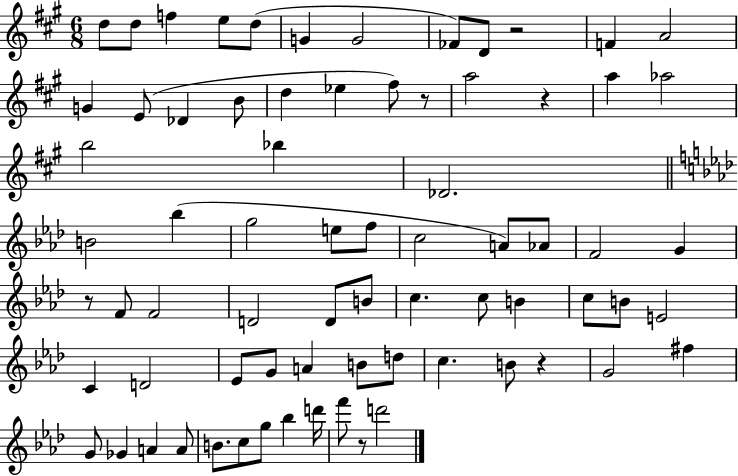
{
  \clef treble
  \numericTimeSignature
  \time 6/8
  \key a \major
  d''8 d''8 f''4 e''8 d''8( | g'4 g'2 | fes'8) d'8 r2 | f'4 a'2 | \break g'4 e'8( des'4 b'8 | d''4 ees''4 fis''8) r8 | a''2 r4 | a''4 aes''2 | \break b''2 bes''4 | des'2. | \bar "||" \break \key aes \major b'2 bes''4( | g''2 e''8 f''8 | c''2 a'8) aes'8 | f'2 g'4 | \break r8 f'8 f'2 | d'2 d'8 b'8 | c''4. c''8 b'4 | c''8 b'8 e'2 | \break c'4 d'2 | ees'8 g'8 a'4 b'8 d''8 | c''4. b'8 r4 | g'2 fis''4 | \break g'8 ges'4 a'4 a'8 | b'8. c''8 g''8 bes''4 d'''16 | f'''8 r8 d'''2 | \bar "|."
}